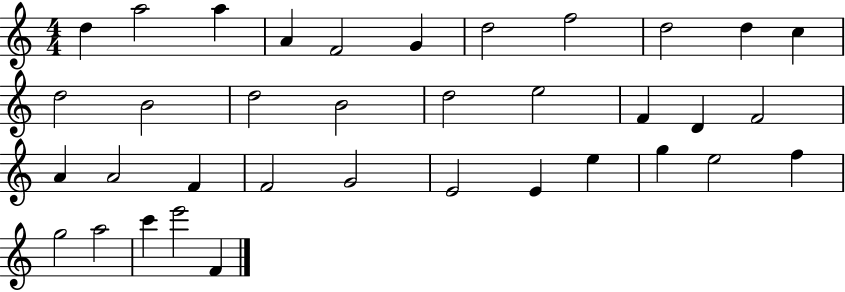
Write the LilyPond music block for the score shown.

{
  \clef treble
  \numericTimeSignature
  \time 4/4
  \key c \major
  d''4 a''2 a''4 | a'4 f'2 g'4 | d''2 f''2 | d''2 d''4 c''4 | \break d''2 b'2 | d''2 b'2 | d''2 e''2 | f'4 d'4 f'2 | \break a'4 a'2 f'4 | f'2 g'2 | e'2 e'4 e''4 | g''4 e''2 f''4 | \break g''2 a''2 | c'''4 e'''2 f'4 | \bar "|."
}